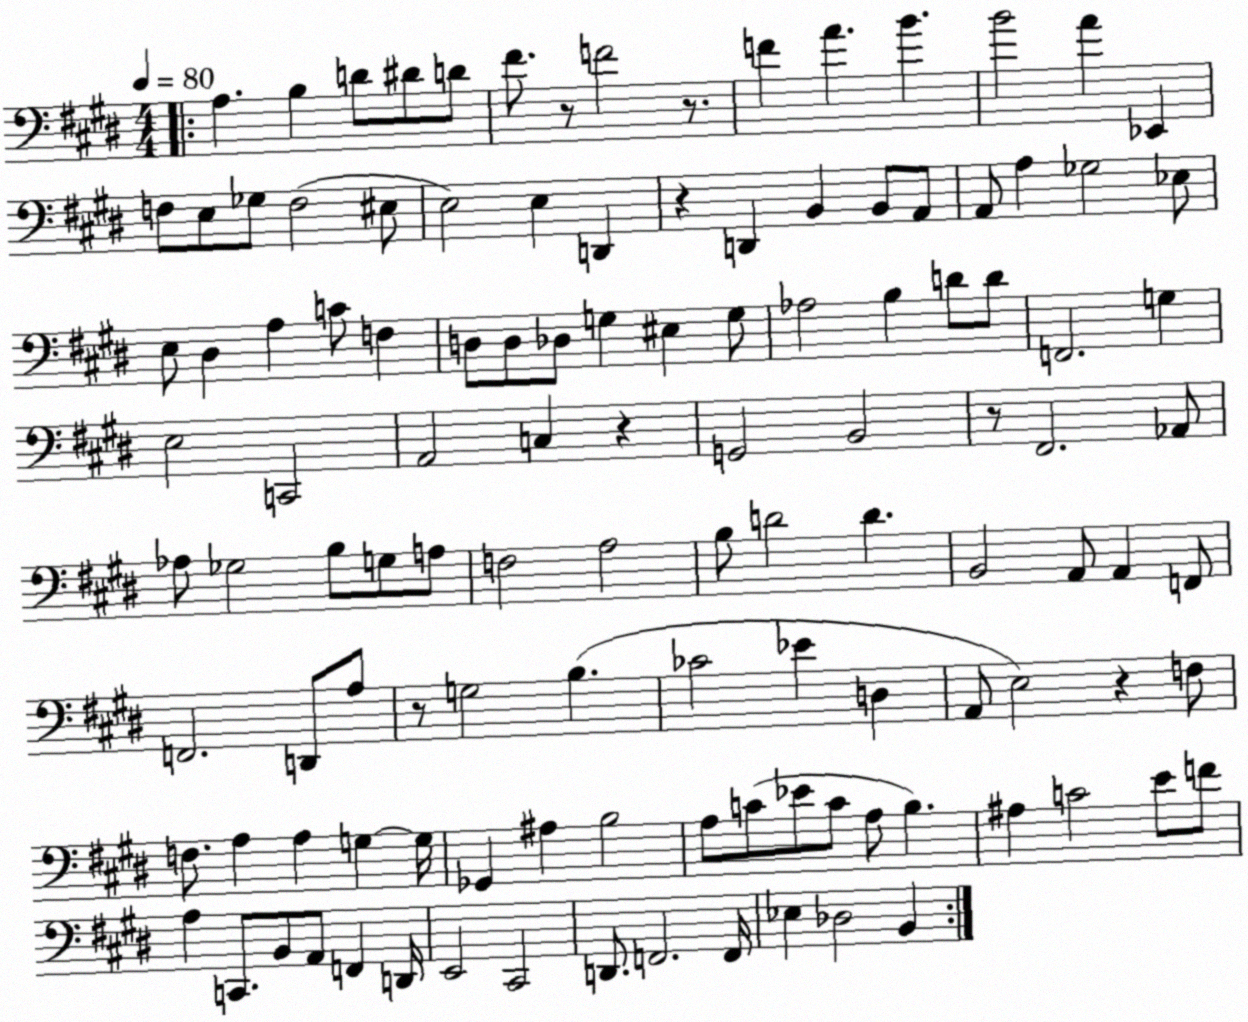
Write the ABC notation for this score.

X:1
T:
M:4/4
L:1/8
Q:1/4=80
K:E clef=bass
|: A,3 B,2 =D ^D =D | F3/2 z =F4 z3/2 | =F2 A3 B3 | B4 A2 _E,,2 |
=F, E, _G, (=F,4 ^E, | E,4) E,2 =D,,2 | z2 =D,,2 B,,2 B,, A,, | A,, A,2 _G,4 _E, |
E, D,2 A,2 =C =F,2 | =D, =D, _D, =G,2 ^E,2 =G, | _A,4 B,2 =D =D | =F,,6 =G,2 |
E,4 =C,,4 | A,,4 =C,2 z2 | =G,,4 B,,4 | z F,,6 _A,, |
_A, _G,4 B, =G, =A, | =F,4 A,4 | B, =D4 =D3 | B,,4 A,, A,,2 =F,, |
=F,,6 =D,, A, | z =G,4 (B,3 | _C4 _E2 =D,2 | A,, E,4) z2 =F, |
=F,3/2 A,2 A,2 =G,2- =G,/2 | _G,,2 ^A,2 B,4 | A, (=C _E =C A, B,3) | ^A,2 =C4 E =F |
A,2 =C,,3/2 B,, A,, =F,,2 =D,,/2 | E,,4 C,,4 | =D,,3/2 =F,,6 =F,,/2 | _E,2 _D,4 B,,2 :|